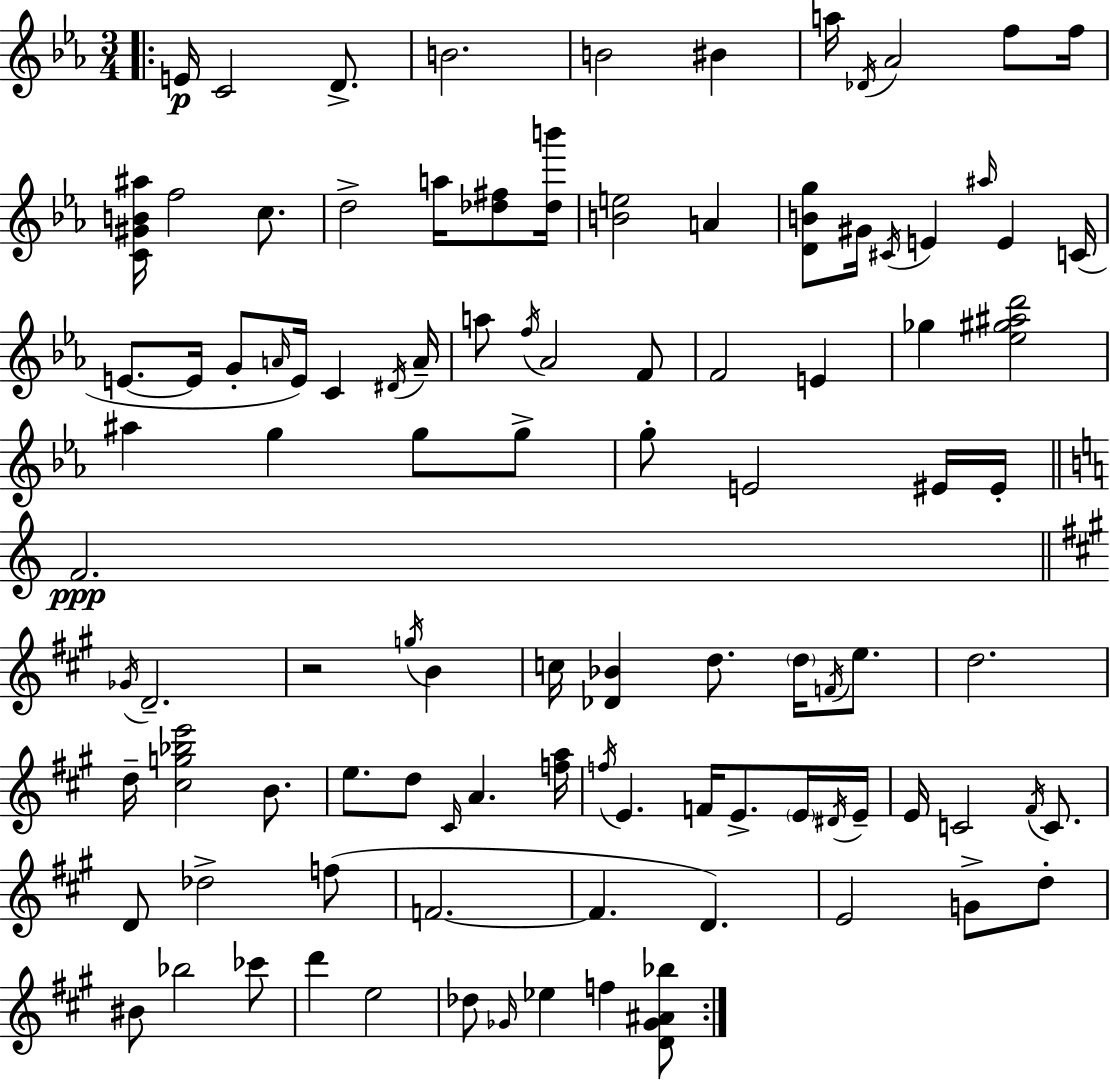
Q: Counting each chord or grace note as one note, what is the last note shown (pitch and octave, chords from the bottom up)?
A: [D4,Gb4,A#4,Bb5]